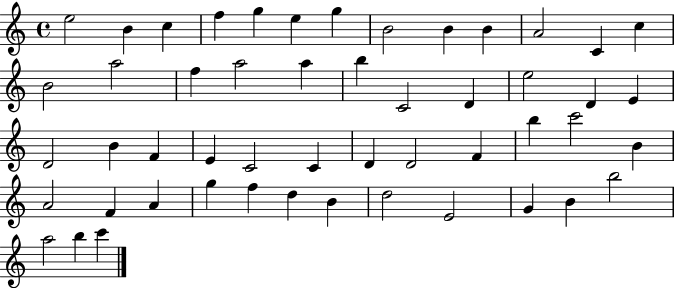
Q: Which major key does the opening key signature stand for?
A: C major